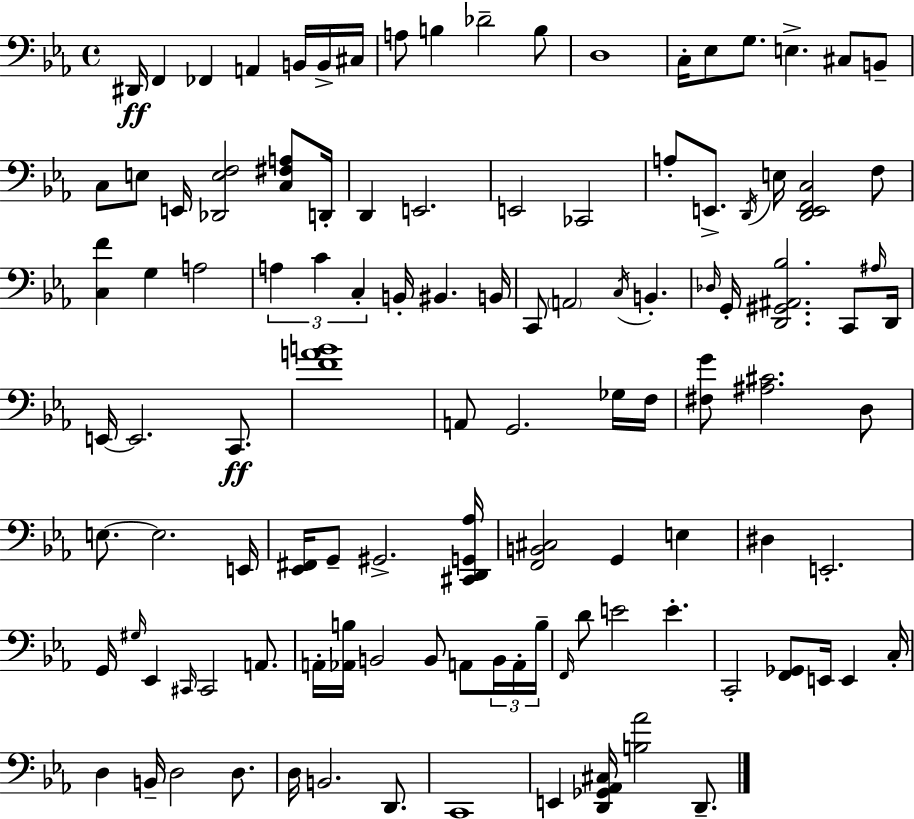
X:1
T:
M:C
L:1/8
K:Cm clef=bass
!ff!^D,,/2 F,,2 _F,,2 =A,,2 =B,,/2 !accent!=B,,/2 ^C,/2 | =A, =B,2 !tenuto!_D4 =B, | D,8 | .C,/2 E, G,3/2 !accent!=E,3 ^C, !tenuto!=B,, |
C, =E, =E,,/2 [_D,,=E,F,]4 [C,^F,=A,] .=D,,/2 | D,,2 =E,,6 | =E,,4 _C,,4 | .=A, !accent!=E,,3/2 {/D,,/2} =E,/2 [D,,=E,,F,,C,]4 F, |
[C,F]2 G,2 =A,4 | (3=A,2 C2 .C,2 .=B,,/2 ^B,,3 =B,,/2 | C,, =A,,4 {/C,/2} .=B,,3 | {_D,/2} .G,,/2 [=D,,^G,,^A,,B,]6 C,, {^A,/2} =D,,/2 |
=E,,/2- =E,,6 !ff!C,,3/2 | [F=A=B]8 | =A,, G,,6 _G,/2 F,/2 | [^F,G] [^A,^C]6 D, |
=E,3/2- =E,6 =E,,/2 | [E,,^F,,]/2 !tenuto!G,, !accent!^G,,6 [^C,,D,,=G,,A,]/2 | [F,,=B,,^C,]4 G,,2 =E,2 | ^D,2 .=E,,6 |
G,,/2 {^G,/2} E,,2 {^C,,/2} ^C,,4 =A,,3/2 | .=A,,/2 [_A,,=B,]/2 =B,,4 =B,, =A,, (3=B,,/2 .=A,,/2 !tenuto!=B,/2 | {F,,/2} D =E4 .=E3 | .C,,4 [F,,_G,,] =E,,/2 =E,,2 .C,/2 |
D,2 !tenuto!=B,,/2 D,4 D,3/2 | D,/2 =B,,6 D,,3/2 | C,,8 | =E,,2 [D,,_G,,A,,^C,]/2 [=B,A]4 !tenuto!D,,3/2 |]